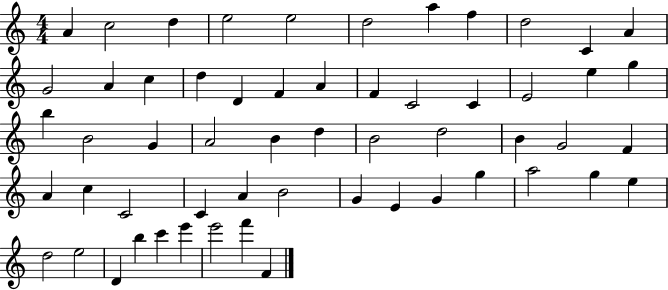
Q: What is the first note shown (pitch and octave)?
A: A4